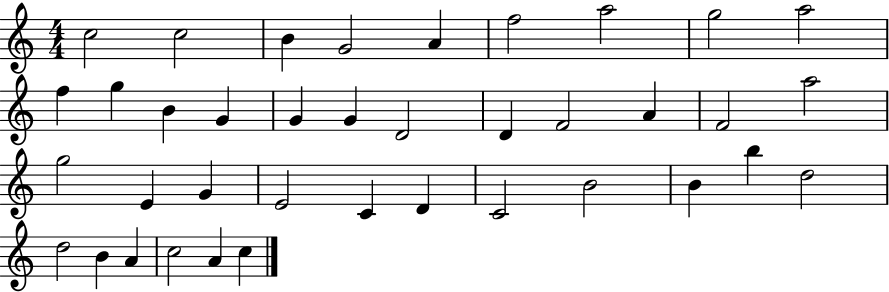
X:1
T:
M:4/4
L:1/8
K:C
c4 c4 | B2 G4 A2 | f4 a4 | g4 a4 |
f2 g2 B2 G2 | G2 G2 D4 | D2 F4 A2 | F4 a4 |
g4 E2 G2 | E4 C2 D2 | C4 B4 | B2 b2 d4 |
d4 B2 A2 | c4 A2 c2 |]